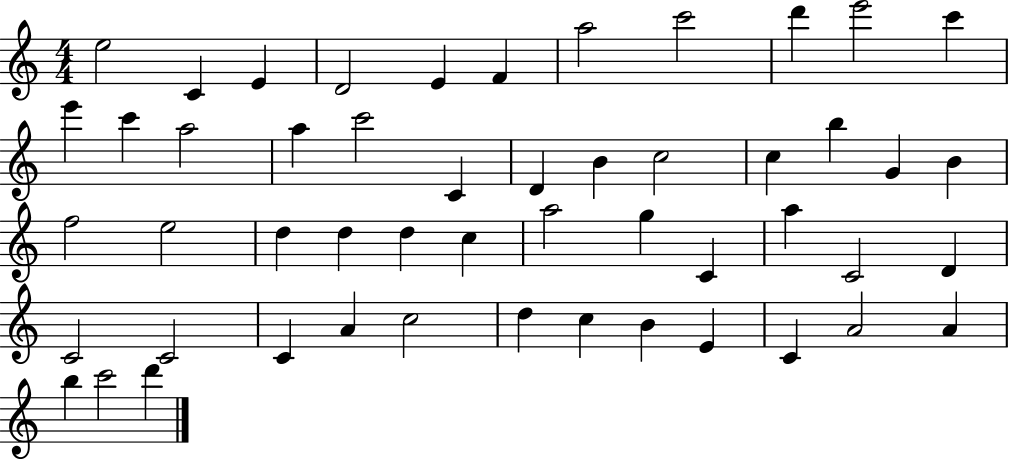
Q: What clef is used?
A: treble